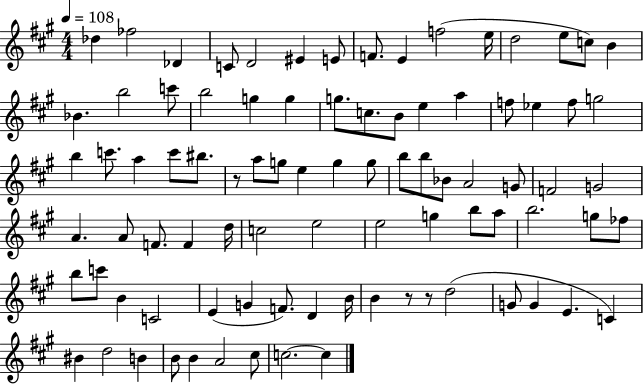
{
  \clef treble
  \numericTimeSignature
  \time 4/4
  \key a \major
  \tempo 4 = 108
  des''4 fes''2 des'4 | c'8 d'2 eis'4 e'8 | f'8. e'4 f''2( e''16 | d''2 e''8 c''8) b'4 | \break bes'4. b''2 c'''8 | b''2 g''4 g''4 | g''8. c''8. b'8 e''4 a''4 | f''8 ees''4 f''8 g''2 | \break b''4 c'''8. a''4 c'''8 bis''8. | r8 a''8 g''8 e''4 g''4 g''8 | b''8 b''8 bes'8 a'2 g'8 | f'2 g'2 | \break a'4. a'8 f'8. f'4 d''16 | c''2 e''2 | e''2 g''4 b''8 a''8 | b''2. g''8 fes''8 | \break b''8 c'''8 b'4 c'2 | e'4( g'4 f'8.) d'4 b'16 | b'4 r8 r8 d''2( | g'8 g'4 e'4. c'4) | \break bis'4 d''2 b'4 | b'8 b'4 a'2 cis''8 | c''2.~ c''4 | \bar "|."
}